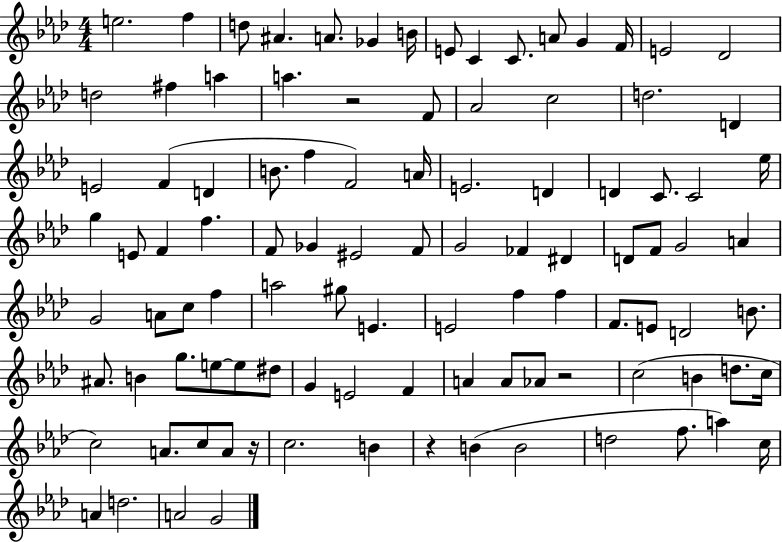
E5/h. F5/q D5/e A#4/q. A4/e. Gb4/q B4/s E4/e C4/q C4/e. A4/e G4/q F4/s E4/h Db4/h D5/h F#5/q A5/q A5/q. R/h F4/e Ab4/h C5/h D5/h. D4/q E4/h F4/q D4/q B4/e. F5/q F4/h A4/s E4/h. D4/q D4/q C4/e. C4/h Eb5/s G5/q E4/e F4/q F5/q. F4/e Gb4/q E#4/h F4/e G4/h Fb4/q D#4/q D4/e F4/e G4/h A4/q G4/h A4/e C5/e F5/q A5/h G#5/e E4/q. E4/h F5/q F5/q F4/e. E4/e D4/h B4/e. A#4/e. B4/q G5/e. E5/e E5/e D#5/e G4/q E4/h F4/q A4/q A4/e Ab4/e R/h C5/h B4/q D5/e. C5/s C5/h A4/e. C5/e A4/e R/s C5/h. B4/q R/q B4/q B4/h D5/h F5/e. A5/q C5/s A4/q D5/h. A4/h G4/h